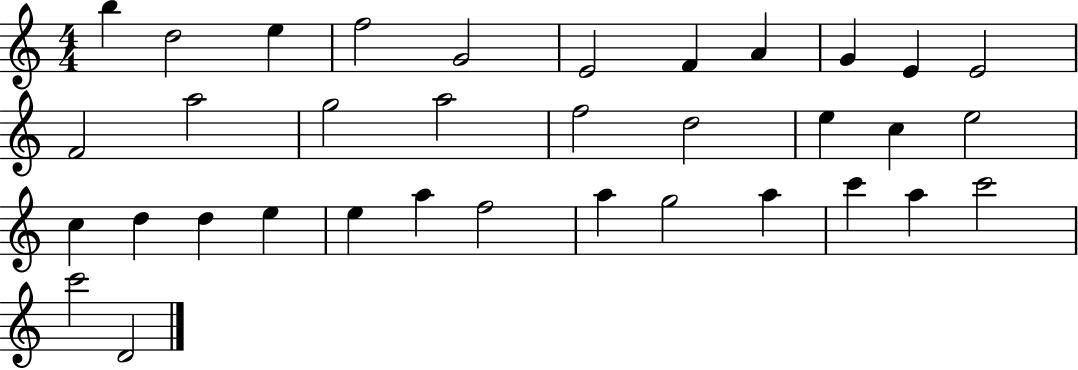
X:1
T:
M:4/4
L:1/8
K:C
b2 d4 e2 | f4 G4 | E4 F2 A2 | G2 E2 E4 |
F4 a4 | g4 a4 | f4 d4 | e2 c2 e4 |
c2 d2 d2 e2 | e2 a2 f4 | a2 g4 a2 | c'2 a2 c'4 |
c'4 D4 |]